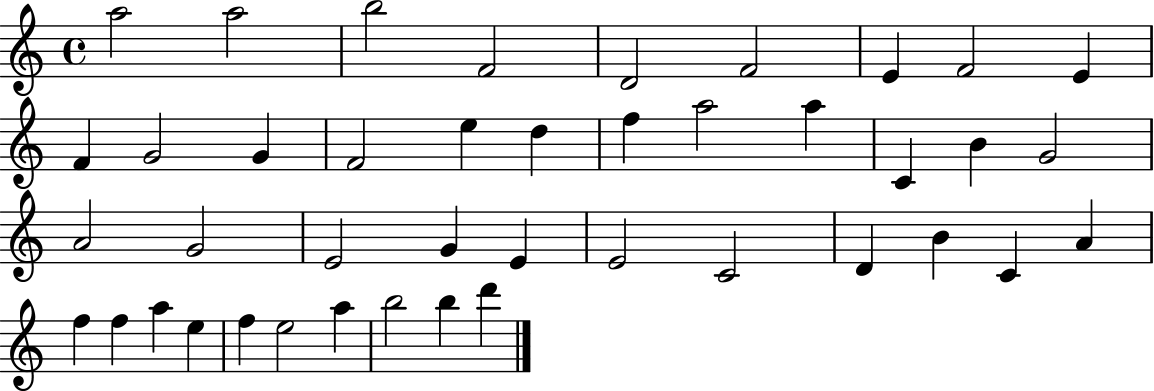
X:1
T:
M:C
L:1/8
K:C
a4 a4 | b4 F4 | D4 F4 | E2 F4 E2 |
F2 G4 G2 | F4 e2 d2 | f2 a4 a2 | C2 B2 G4 |
A4 G4 | E4 G2 E2 | E4 C4 | D2 B2 C2 A2 |
f2 f2 a2 e2 | f2 e4 a2 | b4 b2 d'2 |]